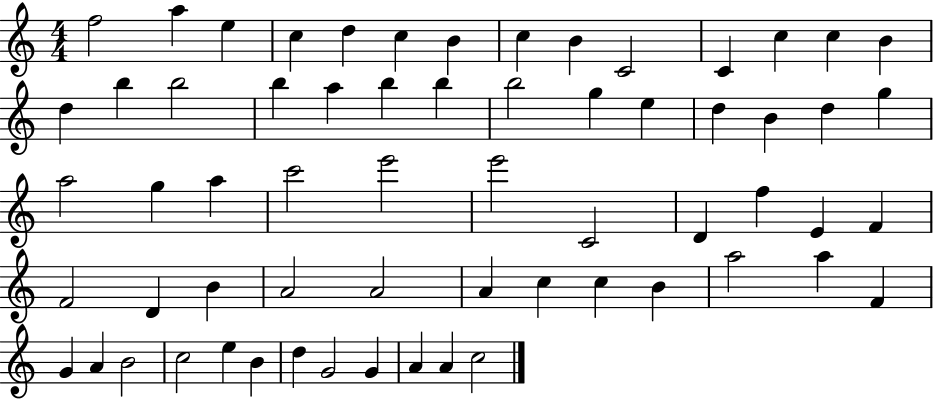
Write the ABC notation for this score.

X:1
T:
M:4/4
L:1/8
K:C
f4 a2 e2 | c2 d2 c2 B2 | c2 B2 C4 | C2 c2 c2 B2 |
d2 b2 b4 | b2 a2 b2 b2 | b4 g2 e2 | d2 B2 d2 g2 |
a4 g2 a2 | c'4 e'4 | e'4 C4 | D2 f2 E2 F2 |
F4 D2 B2 | A4 A4 | A2 c2 c2 B2 | a4 a2 F2 |
G2 A2 B4 | c4 e2 B2 | d2 G4 G2 | A2 A2 c4 |]